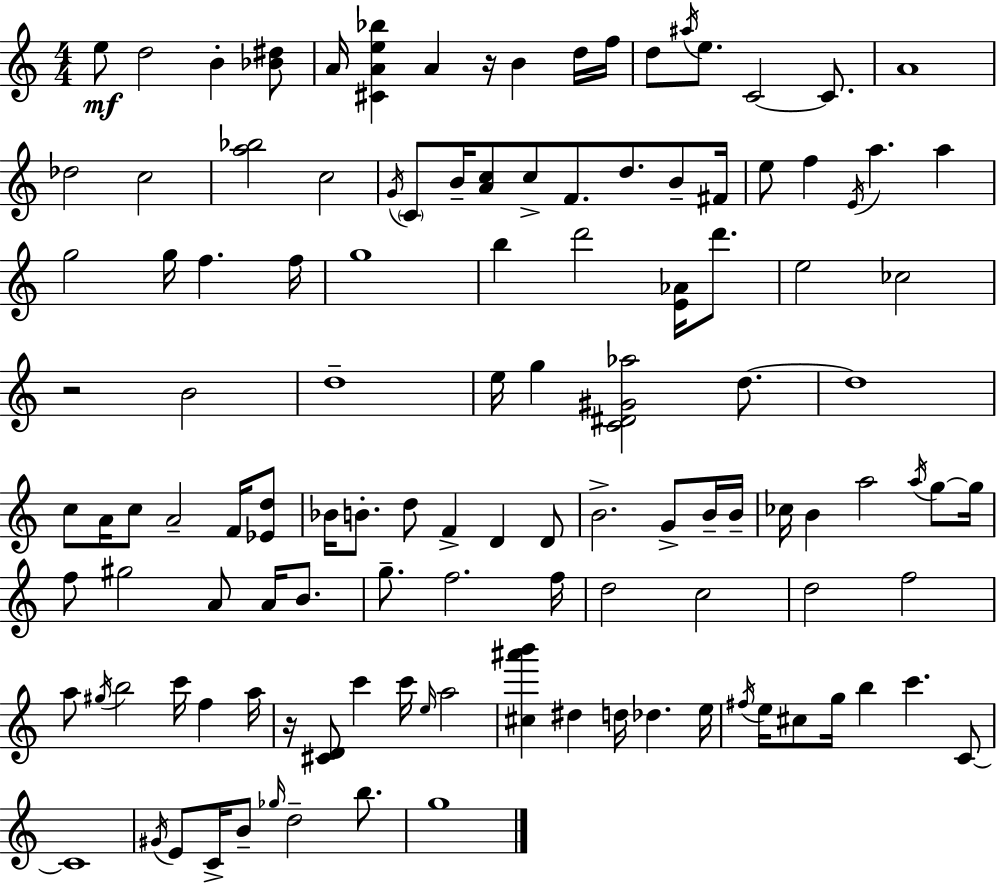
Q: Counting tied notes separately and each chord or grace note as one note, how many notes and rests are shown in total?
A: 121